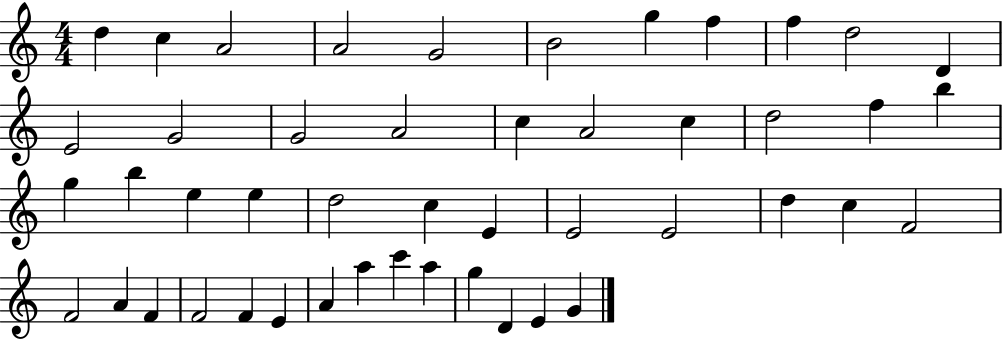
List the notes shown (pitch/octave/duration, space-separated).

D5/q C5/q A4/h A4/h G4/h B4/h G5/q F5/q F5/q D5/h D4/q E4/h G4/h G4/h A4/h C5/q A4/h C5/q D5/h F5/q B5/q G5/q B5/q E5/q E5/q D5/h C5/q E4/q E4/h E4/h D5/q C5/q F4/h F4/h A4/q F4/q F4/h F4/q E4/q A4/q A5/q C6/q A5/q G5/q D4/q E4/q G4/q